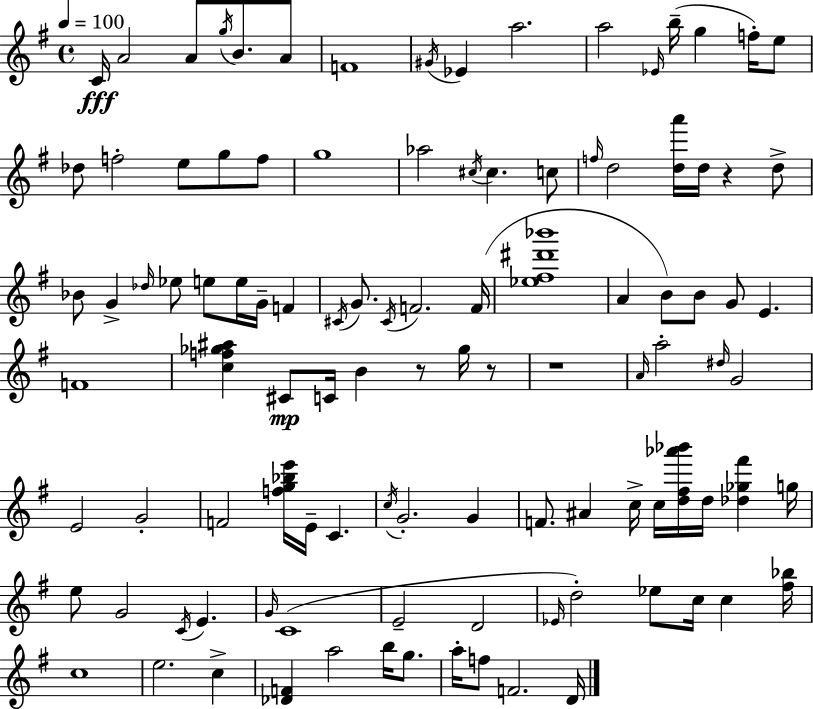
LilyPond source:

{
  \clef treble
  \time 4/4
  \defaultTimeSignature
  \key e \minor
  \tempo 4 = 100
  c'16\fff a'2 a'8 \acciaccatura { g''16 } b'8. a'8 | f'1 | \acciaccatura { gis'16 } ees'4 a''2. | a''2 \grace { ees'16 } b''16--( g''4 f''16-.) e''8 | \break des''8 f''2-. e''8 g''8 f''8 | g''1 | aes''2 \acciaccatura { cis''16 } cis''4. c''8 | \grace { f''16 } d''2 <d'' a'''>16 d''16 r4 d''8-> | \break bes'8 g'4-> \grace { des''16 } ees''8 e''8 e''16 g'16-- f'4 | \acciaccatura { cis'16 } g'8. \acciaccatura { cis'16 } f'2. f'16( | <ees'' fis'' dis''' bes'''>1 | a'4 b'8) b'8 g'8 e'4. | \break f'1 | <c'' f'' ges'' ais''>4 cis'8\mp c'16 b'4 r8 ges''16 r8 | r1 | \grace { a'16 } a''2-. \grace { dis''16 } g'2 | \break e'2 g'2-. | f'2 <f'' g'' bes'' e'''>16 e'16-- c'4. | \acciaccatura { c''16 } g'2.-. g'4 | f'8. ais'4 c''16-> c''16 <d'' fis'' aes''' bes'''>16 d''16 <des'' ges'' fis'''>4 g''16 | \break e''8 g'2 \acciaccatura { c'16 } e'4. | \grace { g'16 }( c'1 | e'2-- d'2 | \grace { ees'16 }) d''2-. ees''8 c''16 c''4 <fis'' bes''>16 | \break c''1 | e''2. c''4-> | <des' f'>4 a''2 b''16 g''8. | a''16-. f''8 f'2. d'16 | \break \bar "|."
}